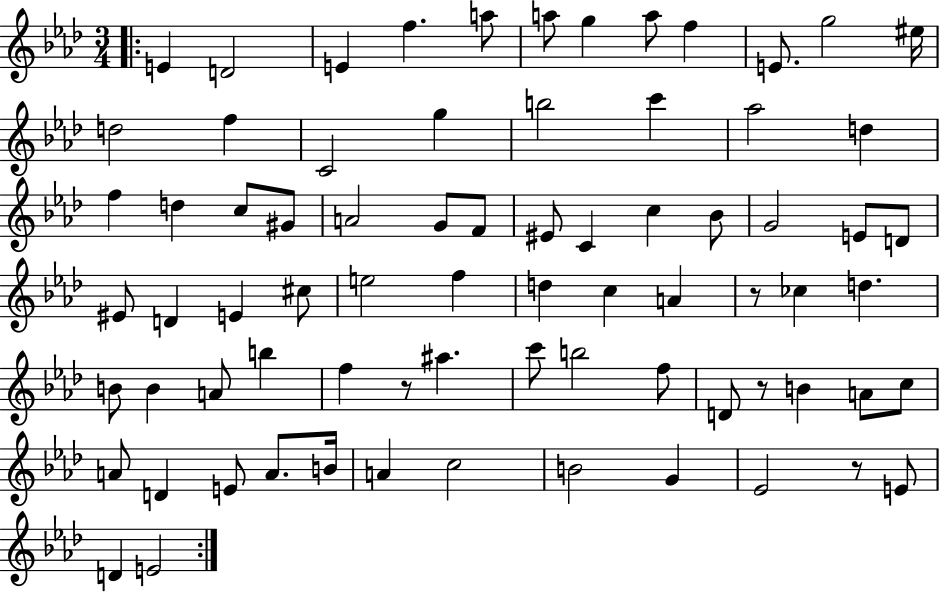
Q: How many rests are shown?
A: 4